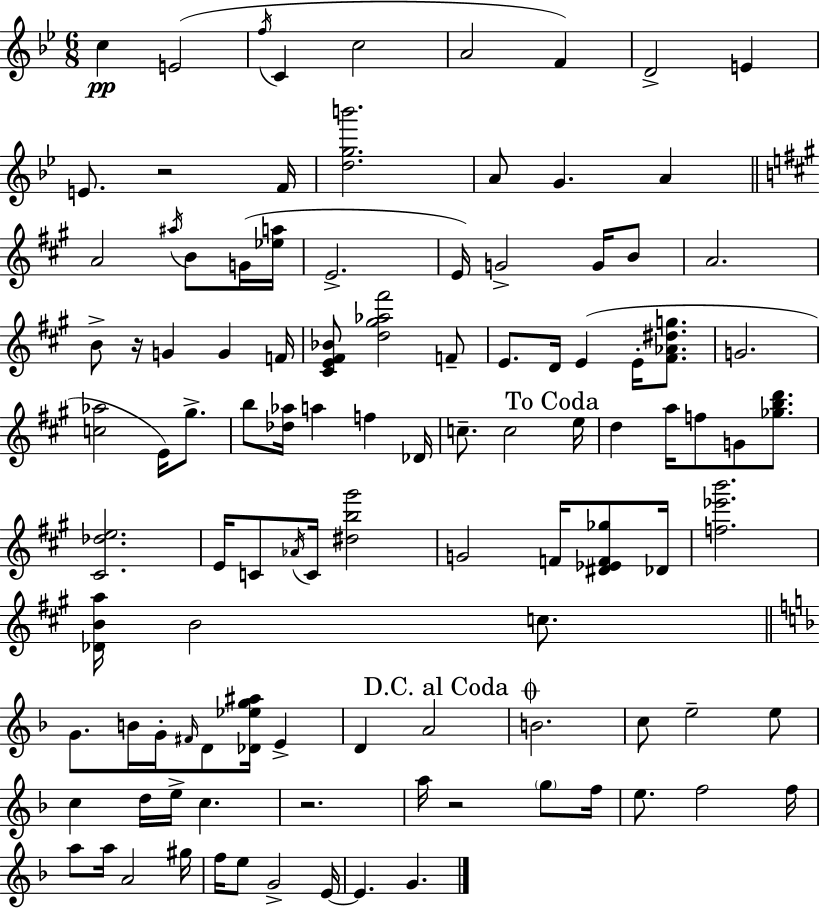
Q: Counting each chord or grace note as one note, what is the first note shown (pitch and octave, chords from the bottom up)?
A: C5